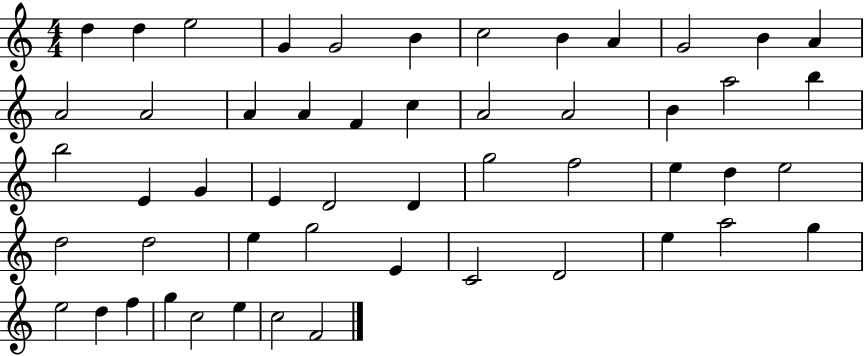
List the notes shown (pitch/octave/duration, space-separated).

D5/q D5/q E5/h G4/q G4/h B4/q C5/h B4/q A4/q G4/h B4/q A4/q A4/h A4/h A4/q A4/q F4/q C5/q A4/h A4/h B4/q A5/h B5/q B5/h E4/q G4/q E4/q D4/h D4/q G5/h F5/h E5/q D5/q E5/h D5/h D5/h E5/q G5/h E4/q C4/h D4/h E5/q A5/h G5/q E5/h D5/q F5/q G5/q C5/h E5/q C5/h F4/h